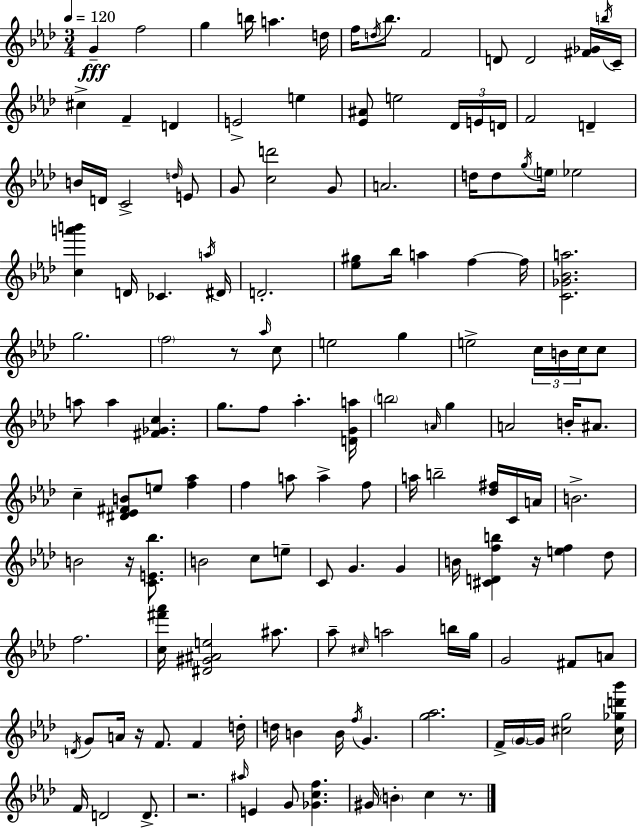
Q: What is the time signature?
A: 3/4